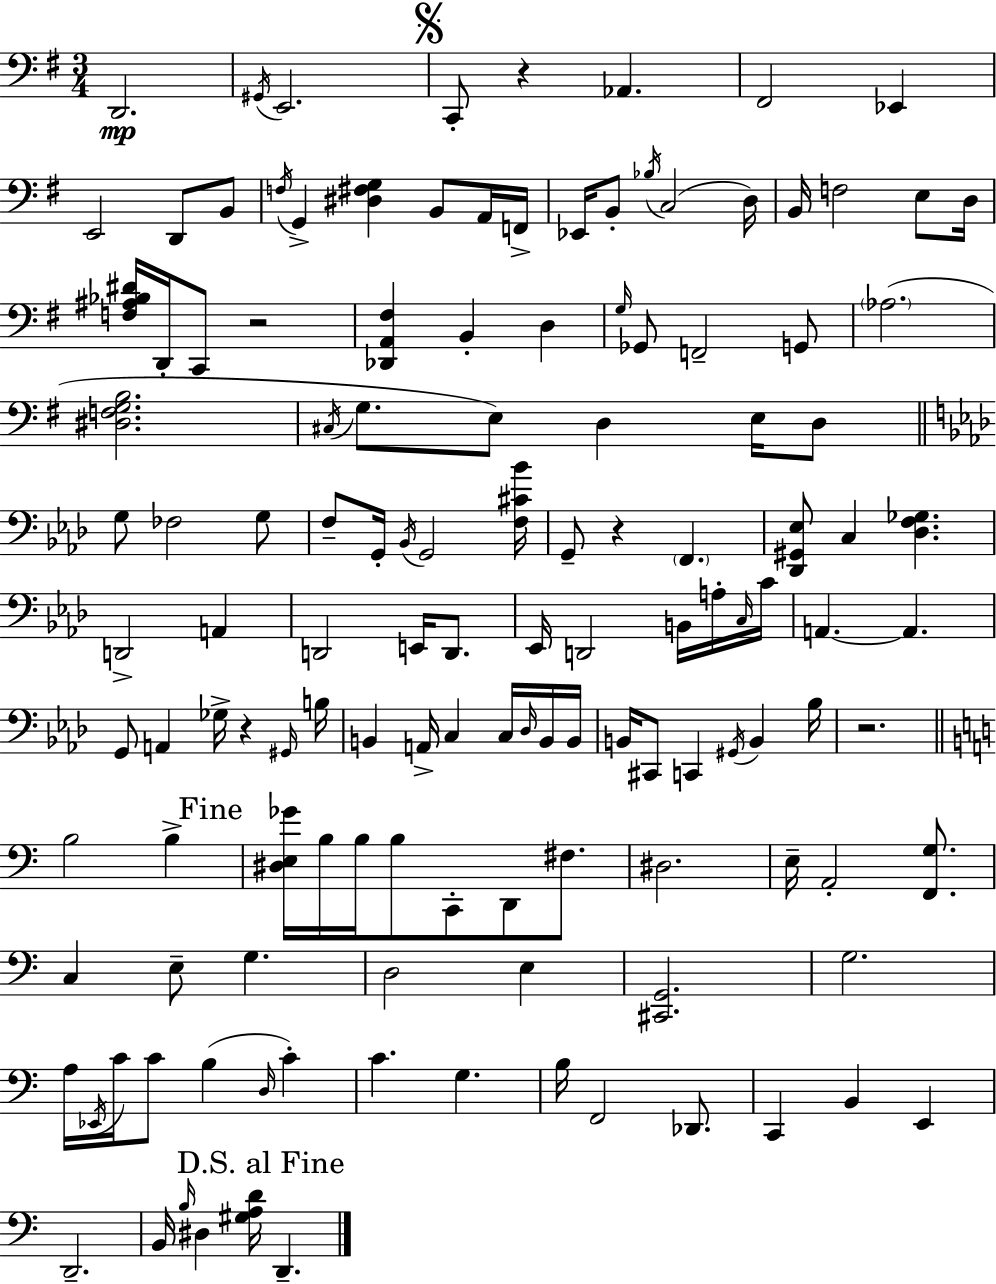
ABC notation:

X:1
T:
M:3/4
L:1/8
K:Em clef=bass
!mp!D,,6 | {/^G,,/2} E,,6 !segno!| .C,, z2 _A,,3 | F,,4 _E,,2 |
E,,4 D,, B,, | {/=F,/2} !accent!G,,2 [^D,^F,G,]2 B,, A,,/2 !accent!=F,,/2 | _E,,/2 .B,, {/_B,/2} (C,4 D,/2) | B,,/2 =F,4 E, D,/2 |
[=F,^A,_B,^D]/2 .=D,,/2 C,, z4 | [_D,,A,,F,]2 .B,,2 =D,2 | {G,/2} _G,, !tenuto!=F,,4 =G,, | (_A,6 |
[^D,=F,G,B,]6 | {/^C,/2} G,3/2 E,) D,2 E,/2 D, ||
K:Ab clef=bass
G, _F,4 G, | !tenuto!F, .G,,/2 {/B,,/2} G,,4 [F,^CB]/2 | !tenuto!G,, z2 F,,3 | [D,,^G,,E,] C,2 [D,F,_G,]3 |
!accent!=D,,4 =A,,2 | =D,,4 =E,,/2 =D,,3/2 | E,,/2 =D,,4 =B,,/2 .=A,/2 {C,/2} C/2 | =A,,3- =A,,3 |
G,, =A,,2 !accent!_G,/2 z2 {^G,,/2} =B,/2 | =B,,2 !accent!=A,,/2 C,2 C,/2 {D,/2} =B,,/2 =B,,/2 | =B,,/2 ^C,, =C,,2 {/^G,,/2} =B,,2 _B,/2 | z6 ||
K:Am clef=bass
B,4 !accent!B,2 "^Fine"| [^D,E,_G]/2 B,/2 B,/2 B, .C,, =D,, ^F,3/2 | ^D,6 | !tenuto!E,/2 .A,,4 [F,,G,]3/2 |
C,2 !tenuto!E, G,3 | D,4 E,2 | [^C,,G,,]6 | G,6 |
A,/2 {/_E,,/2} C/2 C (B,2 {D,/2} .C2) | C3 G,3 | B,/2 F,,4 _D,,3/2 | C,,2 B,,2 E,,2 |
!tenuto!D,,6 | B,,/2 {B,/2} ^D,2 [^G,A,=D]/2 !tenuto!=D,,3 "^D.S. al Fine"|]